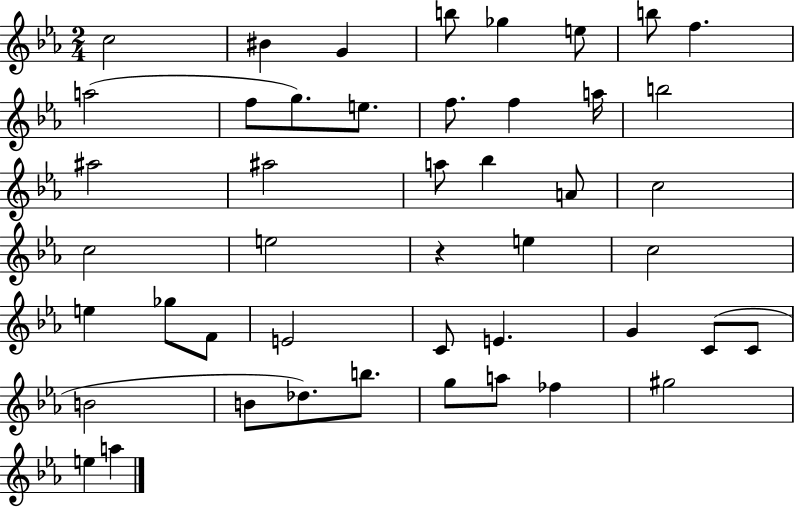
X:1
T:
M:2/4
L:1/8
K:Eb
c4 | ^B2 G2 | =b _g2 =e | =b f3 |
(=a4 | f g3/2) =e3/2 | f3/2 f2 =a/2 | =b4 |
^a4 | ^a4 | =a b2 =A | c4 |
c4 | =e4 | z2 =e2 | c4 |
=e2 _g F | =E4 | C =E3 | G2 (C C |
=B4 | =B _d3/2) =b3/2 | g =a _f2 | ^g4 |
=e2 =a2 |]